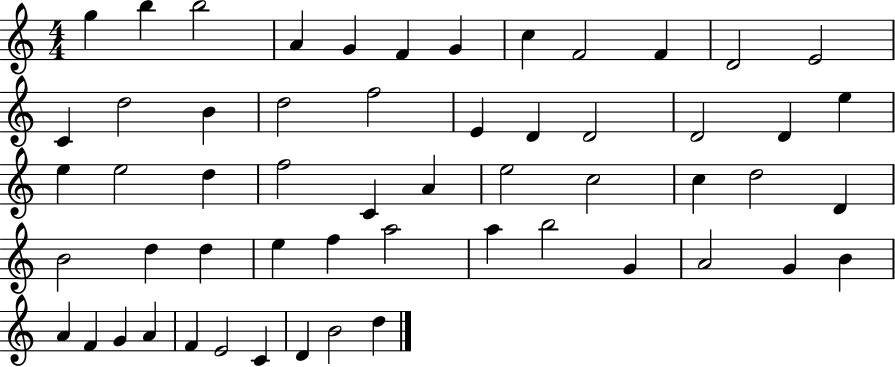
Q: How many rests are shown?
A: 0